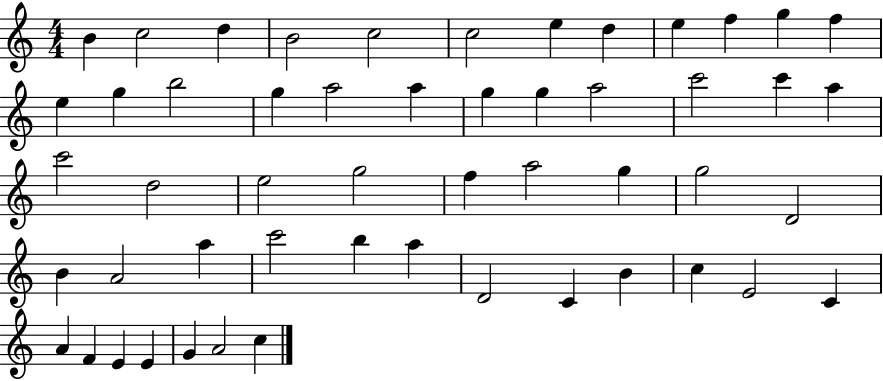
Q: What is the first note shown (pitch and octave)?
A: B4